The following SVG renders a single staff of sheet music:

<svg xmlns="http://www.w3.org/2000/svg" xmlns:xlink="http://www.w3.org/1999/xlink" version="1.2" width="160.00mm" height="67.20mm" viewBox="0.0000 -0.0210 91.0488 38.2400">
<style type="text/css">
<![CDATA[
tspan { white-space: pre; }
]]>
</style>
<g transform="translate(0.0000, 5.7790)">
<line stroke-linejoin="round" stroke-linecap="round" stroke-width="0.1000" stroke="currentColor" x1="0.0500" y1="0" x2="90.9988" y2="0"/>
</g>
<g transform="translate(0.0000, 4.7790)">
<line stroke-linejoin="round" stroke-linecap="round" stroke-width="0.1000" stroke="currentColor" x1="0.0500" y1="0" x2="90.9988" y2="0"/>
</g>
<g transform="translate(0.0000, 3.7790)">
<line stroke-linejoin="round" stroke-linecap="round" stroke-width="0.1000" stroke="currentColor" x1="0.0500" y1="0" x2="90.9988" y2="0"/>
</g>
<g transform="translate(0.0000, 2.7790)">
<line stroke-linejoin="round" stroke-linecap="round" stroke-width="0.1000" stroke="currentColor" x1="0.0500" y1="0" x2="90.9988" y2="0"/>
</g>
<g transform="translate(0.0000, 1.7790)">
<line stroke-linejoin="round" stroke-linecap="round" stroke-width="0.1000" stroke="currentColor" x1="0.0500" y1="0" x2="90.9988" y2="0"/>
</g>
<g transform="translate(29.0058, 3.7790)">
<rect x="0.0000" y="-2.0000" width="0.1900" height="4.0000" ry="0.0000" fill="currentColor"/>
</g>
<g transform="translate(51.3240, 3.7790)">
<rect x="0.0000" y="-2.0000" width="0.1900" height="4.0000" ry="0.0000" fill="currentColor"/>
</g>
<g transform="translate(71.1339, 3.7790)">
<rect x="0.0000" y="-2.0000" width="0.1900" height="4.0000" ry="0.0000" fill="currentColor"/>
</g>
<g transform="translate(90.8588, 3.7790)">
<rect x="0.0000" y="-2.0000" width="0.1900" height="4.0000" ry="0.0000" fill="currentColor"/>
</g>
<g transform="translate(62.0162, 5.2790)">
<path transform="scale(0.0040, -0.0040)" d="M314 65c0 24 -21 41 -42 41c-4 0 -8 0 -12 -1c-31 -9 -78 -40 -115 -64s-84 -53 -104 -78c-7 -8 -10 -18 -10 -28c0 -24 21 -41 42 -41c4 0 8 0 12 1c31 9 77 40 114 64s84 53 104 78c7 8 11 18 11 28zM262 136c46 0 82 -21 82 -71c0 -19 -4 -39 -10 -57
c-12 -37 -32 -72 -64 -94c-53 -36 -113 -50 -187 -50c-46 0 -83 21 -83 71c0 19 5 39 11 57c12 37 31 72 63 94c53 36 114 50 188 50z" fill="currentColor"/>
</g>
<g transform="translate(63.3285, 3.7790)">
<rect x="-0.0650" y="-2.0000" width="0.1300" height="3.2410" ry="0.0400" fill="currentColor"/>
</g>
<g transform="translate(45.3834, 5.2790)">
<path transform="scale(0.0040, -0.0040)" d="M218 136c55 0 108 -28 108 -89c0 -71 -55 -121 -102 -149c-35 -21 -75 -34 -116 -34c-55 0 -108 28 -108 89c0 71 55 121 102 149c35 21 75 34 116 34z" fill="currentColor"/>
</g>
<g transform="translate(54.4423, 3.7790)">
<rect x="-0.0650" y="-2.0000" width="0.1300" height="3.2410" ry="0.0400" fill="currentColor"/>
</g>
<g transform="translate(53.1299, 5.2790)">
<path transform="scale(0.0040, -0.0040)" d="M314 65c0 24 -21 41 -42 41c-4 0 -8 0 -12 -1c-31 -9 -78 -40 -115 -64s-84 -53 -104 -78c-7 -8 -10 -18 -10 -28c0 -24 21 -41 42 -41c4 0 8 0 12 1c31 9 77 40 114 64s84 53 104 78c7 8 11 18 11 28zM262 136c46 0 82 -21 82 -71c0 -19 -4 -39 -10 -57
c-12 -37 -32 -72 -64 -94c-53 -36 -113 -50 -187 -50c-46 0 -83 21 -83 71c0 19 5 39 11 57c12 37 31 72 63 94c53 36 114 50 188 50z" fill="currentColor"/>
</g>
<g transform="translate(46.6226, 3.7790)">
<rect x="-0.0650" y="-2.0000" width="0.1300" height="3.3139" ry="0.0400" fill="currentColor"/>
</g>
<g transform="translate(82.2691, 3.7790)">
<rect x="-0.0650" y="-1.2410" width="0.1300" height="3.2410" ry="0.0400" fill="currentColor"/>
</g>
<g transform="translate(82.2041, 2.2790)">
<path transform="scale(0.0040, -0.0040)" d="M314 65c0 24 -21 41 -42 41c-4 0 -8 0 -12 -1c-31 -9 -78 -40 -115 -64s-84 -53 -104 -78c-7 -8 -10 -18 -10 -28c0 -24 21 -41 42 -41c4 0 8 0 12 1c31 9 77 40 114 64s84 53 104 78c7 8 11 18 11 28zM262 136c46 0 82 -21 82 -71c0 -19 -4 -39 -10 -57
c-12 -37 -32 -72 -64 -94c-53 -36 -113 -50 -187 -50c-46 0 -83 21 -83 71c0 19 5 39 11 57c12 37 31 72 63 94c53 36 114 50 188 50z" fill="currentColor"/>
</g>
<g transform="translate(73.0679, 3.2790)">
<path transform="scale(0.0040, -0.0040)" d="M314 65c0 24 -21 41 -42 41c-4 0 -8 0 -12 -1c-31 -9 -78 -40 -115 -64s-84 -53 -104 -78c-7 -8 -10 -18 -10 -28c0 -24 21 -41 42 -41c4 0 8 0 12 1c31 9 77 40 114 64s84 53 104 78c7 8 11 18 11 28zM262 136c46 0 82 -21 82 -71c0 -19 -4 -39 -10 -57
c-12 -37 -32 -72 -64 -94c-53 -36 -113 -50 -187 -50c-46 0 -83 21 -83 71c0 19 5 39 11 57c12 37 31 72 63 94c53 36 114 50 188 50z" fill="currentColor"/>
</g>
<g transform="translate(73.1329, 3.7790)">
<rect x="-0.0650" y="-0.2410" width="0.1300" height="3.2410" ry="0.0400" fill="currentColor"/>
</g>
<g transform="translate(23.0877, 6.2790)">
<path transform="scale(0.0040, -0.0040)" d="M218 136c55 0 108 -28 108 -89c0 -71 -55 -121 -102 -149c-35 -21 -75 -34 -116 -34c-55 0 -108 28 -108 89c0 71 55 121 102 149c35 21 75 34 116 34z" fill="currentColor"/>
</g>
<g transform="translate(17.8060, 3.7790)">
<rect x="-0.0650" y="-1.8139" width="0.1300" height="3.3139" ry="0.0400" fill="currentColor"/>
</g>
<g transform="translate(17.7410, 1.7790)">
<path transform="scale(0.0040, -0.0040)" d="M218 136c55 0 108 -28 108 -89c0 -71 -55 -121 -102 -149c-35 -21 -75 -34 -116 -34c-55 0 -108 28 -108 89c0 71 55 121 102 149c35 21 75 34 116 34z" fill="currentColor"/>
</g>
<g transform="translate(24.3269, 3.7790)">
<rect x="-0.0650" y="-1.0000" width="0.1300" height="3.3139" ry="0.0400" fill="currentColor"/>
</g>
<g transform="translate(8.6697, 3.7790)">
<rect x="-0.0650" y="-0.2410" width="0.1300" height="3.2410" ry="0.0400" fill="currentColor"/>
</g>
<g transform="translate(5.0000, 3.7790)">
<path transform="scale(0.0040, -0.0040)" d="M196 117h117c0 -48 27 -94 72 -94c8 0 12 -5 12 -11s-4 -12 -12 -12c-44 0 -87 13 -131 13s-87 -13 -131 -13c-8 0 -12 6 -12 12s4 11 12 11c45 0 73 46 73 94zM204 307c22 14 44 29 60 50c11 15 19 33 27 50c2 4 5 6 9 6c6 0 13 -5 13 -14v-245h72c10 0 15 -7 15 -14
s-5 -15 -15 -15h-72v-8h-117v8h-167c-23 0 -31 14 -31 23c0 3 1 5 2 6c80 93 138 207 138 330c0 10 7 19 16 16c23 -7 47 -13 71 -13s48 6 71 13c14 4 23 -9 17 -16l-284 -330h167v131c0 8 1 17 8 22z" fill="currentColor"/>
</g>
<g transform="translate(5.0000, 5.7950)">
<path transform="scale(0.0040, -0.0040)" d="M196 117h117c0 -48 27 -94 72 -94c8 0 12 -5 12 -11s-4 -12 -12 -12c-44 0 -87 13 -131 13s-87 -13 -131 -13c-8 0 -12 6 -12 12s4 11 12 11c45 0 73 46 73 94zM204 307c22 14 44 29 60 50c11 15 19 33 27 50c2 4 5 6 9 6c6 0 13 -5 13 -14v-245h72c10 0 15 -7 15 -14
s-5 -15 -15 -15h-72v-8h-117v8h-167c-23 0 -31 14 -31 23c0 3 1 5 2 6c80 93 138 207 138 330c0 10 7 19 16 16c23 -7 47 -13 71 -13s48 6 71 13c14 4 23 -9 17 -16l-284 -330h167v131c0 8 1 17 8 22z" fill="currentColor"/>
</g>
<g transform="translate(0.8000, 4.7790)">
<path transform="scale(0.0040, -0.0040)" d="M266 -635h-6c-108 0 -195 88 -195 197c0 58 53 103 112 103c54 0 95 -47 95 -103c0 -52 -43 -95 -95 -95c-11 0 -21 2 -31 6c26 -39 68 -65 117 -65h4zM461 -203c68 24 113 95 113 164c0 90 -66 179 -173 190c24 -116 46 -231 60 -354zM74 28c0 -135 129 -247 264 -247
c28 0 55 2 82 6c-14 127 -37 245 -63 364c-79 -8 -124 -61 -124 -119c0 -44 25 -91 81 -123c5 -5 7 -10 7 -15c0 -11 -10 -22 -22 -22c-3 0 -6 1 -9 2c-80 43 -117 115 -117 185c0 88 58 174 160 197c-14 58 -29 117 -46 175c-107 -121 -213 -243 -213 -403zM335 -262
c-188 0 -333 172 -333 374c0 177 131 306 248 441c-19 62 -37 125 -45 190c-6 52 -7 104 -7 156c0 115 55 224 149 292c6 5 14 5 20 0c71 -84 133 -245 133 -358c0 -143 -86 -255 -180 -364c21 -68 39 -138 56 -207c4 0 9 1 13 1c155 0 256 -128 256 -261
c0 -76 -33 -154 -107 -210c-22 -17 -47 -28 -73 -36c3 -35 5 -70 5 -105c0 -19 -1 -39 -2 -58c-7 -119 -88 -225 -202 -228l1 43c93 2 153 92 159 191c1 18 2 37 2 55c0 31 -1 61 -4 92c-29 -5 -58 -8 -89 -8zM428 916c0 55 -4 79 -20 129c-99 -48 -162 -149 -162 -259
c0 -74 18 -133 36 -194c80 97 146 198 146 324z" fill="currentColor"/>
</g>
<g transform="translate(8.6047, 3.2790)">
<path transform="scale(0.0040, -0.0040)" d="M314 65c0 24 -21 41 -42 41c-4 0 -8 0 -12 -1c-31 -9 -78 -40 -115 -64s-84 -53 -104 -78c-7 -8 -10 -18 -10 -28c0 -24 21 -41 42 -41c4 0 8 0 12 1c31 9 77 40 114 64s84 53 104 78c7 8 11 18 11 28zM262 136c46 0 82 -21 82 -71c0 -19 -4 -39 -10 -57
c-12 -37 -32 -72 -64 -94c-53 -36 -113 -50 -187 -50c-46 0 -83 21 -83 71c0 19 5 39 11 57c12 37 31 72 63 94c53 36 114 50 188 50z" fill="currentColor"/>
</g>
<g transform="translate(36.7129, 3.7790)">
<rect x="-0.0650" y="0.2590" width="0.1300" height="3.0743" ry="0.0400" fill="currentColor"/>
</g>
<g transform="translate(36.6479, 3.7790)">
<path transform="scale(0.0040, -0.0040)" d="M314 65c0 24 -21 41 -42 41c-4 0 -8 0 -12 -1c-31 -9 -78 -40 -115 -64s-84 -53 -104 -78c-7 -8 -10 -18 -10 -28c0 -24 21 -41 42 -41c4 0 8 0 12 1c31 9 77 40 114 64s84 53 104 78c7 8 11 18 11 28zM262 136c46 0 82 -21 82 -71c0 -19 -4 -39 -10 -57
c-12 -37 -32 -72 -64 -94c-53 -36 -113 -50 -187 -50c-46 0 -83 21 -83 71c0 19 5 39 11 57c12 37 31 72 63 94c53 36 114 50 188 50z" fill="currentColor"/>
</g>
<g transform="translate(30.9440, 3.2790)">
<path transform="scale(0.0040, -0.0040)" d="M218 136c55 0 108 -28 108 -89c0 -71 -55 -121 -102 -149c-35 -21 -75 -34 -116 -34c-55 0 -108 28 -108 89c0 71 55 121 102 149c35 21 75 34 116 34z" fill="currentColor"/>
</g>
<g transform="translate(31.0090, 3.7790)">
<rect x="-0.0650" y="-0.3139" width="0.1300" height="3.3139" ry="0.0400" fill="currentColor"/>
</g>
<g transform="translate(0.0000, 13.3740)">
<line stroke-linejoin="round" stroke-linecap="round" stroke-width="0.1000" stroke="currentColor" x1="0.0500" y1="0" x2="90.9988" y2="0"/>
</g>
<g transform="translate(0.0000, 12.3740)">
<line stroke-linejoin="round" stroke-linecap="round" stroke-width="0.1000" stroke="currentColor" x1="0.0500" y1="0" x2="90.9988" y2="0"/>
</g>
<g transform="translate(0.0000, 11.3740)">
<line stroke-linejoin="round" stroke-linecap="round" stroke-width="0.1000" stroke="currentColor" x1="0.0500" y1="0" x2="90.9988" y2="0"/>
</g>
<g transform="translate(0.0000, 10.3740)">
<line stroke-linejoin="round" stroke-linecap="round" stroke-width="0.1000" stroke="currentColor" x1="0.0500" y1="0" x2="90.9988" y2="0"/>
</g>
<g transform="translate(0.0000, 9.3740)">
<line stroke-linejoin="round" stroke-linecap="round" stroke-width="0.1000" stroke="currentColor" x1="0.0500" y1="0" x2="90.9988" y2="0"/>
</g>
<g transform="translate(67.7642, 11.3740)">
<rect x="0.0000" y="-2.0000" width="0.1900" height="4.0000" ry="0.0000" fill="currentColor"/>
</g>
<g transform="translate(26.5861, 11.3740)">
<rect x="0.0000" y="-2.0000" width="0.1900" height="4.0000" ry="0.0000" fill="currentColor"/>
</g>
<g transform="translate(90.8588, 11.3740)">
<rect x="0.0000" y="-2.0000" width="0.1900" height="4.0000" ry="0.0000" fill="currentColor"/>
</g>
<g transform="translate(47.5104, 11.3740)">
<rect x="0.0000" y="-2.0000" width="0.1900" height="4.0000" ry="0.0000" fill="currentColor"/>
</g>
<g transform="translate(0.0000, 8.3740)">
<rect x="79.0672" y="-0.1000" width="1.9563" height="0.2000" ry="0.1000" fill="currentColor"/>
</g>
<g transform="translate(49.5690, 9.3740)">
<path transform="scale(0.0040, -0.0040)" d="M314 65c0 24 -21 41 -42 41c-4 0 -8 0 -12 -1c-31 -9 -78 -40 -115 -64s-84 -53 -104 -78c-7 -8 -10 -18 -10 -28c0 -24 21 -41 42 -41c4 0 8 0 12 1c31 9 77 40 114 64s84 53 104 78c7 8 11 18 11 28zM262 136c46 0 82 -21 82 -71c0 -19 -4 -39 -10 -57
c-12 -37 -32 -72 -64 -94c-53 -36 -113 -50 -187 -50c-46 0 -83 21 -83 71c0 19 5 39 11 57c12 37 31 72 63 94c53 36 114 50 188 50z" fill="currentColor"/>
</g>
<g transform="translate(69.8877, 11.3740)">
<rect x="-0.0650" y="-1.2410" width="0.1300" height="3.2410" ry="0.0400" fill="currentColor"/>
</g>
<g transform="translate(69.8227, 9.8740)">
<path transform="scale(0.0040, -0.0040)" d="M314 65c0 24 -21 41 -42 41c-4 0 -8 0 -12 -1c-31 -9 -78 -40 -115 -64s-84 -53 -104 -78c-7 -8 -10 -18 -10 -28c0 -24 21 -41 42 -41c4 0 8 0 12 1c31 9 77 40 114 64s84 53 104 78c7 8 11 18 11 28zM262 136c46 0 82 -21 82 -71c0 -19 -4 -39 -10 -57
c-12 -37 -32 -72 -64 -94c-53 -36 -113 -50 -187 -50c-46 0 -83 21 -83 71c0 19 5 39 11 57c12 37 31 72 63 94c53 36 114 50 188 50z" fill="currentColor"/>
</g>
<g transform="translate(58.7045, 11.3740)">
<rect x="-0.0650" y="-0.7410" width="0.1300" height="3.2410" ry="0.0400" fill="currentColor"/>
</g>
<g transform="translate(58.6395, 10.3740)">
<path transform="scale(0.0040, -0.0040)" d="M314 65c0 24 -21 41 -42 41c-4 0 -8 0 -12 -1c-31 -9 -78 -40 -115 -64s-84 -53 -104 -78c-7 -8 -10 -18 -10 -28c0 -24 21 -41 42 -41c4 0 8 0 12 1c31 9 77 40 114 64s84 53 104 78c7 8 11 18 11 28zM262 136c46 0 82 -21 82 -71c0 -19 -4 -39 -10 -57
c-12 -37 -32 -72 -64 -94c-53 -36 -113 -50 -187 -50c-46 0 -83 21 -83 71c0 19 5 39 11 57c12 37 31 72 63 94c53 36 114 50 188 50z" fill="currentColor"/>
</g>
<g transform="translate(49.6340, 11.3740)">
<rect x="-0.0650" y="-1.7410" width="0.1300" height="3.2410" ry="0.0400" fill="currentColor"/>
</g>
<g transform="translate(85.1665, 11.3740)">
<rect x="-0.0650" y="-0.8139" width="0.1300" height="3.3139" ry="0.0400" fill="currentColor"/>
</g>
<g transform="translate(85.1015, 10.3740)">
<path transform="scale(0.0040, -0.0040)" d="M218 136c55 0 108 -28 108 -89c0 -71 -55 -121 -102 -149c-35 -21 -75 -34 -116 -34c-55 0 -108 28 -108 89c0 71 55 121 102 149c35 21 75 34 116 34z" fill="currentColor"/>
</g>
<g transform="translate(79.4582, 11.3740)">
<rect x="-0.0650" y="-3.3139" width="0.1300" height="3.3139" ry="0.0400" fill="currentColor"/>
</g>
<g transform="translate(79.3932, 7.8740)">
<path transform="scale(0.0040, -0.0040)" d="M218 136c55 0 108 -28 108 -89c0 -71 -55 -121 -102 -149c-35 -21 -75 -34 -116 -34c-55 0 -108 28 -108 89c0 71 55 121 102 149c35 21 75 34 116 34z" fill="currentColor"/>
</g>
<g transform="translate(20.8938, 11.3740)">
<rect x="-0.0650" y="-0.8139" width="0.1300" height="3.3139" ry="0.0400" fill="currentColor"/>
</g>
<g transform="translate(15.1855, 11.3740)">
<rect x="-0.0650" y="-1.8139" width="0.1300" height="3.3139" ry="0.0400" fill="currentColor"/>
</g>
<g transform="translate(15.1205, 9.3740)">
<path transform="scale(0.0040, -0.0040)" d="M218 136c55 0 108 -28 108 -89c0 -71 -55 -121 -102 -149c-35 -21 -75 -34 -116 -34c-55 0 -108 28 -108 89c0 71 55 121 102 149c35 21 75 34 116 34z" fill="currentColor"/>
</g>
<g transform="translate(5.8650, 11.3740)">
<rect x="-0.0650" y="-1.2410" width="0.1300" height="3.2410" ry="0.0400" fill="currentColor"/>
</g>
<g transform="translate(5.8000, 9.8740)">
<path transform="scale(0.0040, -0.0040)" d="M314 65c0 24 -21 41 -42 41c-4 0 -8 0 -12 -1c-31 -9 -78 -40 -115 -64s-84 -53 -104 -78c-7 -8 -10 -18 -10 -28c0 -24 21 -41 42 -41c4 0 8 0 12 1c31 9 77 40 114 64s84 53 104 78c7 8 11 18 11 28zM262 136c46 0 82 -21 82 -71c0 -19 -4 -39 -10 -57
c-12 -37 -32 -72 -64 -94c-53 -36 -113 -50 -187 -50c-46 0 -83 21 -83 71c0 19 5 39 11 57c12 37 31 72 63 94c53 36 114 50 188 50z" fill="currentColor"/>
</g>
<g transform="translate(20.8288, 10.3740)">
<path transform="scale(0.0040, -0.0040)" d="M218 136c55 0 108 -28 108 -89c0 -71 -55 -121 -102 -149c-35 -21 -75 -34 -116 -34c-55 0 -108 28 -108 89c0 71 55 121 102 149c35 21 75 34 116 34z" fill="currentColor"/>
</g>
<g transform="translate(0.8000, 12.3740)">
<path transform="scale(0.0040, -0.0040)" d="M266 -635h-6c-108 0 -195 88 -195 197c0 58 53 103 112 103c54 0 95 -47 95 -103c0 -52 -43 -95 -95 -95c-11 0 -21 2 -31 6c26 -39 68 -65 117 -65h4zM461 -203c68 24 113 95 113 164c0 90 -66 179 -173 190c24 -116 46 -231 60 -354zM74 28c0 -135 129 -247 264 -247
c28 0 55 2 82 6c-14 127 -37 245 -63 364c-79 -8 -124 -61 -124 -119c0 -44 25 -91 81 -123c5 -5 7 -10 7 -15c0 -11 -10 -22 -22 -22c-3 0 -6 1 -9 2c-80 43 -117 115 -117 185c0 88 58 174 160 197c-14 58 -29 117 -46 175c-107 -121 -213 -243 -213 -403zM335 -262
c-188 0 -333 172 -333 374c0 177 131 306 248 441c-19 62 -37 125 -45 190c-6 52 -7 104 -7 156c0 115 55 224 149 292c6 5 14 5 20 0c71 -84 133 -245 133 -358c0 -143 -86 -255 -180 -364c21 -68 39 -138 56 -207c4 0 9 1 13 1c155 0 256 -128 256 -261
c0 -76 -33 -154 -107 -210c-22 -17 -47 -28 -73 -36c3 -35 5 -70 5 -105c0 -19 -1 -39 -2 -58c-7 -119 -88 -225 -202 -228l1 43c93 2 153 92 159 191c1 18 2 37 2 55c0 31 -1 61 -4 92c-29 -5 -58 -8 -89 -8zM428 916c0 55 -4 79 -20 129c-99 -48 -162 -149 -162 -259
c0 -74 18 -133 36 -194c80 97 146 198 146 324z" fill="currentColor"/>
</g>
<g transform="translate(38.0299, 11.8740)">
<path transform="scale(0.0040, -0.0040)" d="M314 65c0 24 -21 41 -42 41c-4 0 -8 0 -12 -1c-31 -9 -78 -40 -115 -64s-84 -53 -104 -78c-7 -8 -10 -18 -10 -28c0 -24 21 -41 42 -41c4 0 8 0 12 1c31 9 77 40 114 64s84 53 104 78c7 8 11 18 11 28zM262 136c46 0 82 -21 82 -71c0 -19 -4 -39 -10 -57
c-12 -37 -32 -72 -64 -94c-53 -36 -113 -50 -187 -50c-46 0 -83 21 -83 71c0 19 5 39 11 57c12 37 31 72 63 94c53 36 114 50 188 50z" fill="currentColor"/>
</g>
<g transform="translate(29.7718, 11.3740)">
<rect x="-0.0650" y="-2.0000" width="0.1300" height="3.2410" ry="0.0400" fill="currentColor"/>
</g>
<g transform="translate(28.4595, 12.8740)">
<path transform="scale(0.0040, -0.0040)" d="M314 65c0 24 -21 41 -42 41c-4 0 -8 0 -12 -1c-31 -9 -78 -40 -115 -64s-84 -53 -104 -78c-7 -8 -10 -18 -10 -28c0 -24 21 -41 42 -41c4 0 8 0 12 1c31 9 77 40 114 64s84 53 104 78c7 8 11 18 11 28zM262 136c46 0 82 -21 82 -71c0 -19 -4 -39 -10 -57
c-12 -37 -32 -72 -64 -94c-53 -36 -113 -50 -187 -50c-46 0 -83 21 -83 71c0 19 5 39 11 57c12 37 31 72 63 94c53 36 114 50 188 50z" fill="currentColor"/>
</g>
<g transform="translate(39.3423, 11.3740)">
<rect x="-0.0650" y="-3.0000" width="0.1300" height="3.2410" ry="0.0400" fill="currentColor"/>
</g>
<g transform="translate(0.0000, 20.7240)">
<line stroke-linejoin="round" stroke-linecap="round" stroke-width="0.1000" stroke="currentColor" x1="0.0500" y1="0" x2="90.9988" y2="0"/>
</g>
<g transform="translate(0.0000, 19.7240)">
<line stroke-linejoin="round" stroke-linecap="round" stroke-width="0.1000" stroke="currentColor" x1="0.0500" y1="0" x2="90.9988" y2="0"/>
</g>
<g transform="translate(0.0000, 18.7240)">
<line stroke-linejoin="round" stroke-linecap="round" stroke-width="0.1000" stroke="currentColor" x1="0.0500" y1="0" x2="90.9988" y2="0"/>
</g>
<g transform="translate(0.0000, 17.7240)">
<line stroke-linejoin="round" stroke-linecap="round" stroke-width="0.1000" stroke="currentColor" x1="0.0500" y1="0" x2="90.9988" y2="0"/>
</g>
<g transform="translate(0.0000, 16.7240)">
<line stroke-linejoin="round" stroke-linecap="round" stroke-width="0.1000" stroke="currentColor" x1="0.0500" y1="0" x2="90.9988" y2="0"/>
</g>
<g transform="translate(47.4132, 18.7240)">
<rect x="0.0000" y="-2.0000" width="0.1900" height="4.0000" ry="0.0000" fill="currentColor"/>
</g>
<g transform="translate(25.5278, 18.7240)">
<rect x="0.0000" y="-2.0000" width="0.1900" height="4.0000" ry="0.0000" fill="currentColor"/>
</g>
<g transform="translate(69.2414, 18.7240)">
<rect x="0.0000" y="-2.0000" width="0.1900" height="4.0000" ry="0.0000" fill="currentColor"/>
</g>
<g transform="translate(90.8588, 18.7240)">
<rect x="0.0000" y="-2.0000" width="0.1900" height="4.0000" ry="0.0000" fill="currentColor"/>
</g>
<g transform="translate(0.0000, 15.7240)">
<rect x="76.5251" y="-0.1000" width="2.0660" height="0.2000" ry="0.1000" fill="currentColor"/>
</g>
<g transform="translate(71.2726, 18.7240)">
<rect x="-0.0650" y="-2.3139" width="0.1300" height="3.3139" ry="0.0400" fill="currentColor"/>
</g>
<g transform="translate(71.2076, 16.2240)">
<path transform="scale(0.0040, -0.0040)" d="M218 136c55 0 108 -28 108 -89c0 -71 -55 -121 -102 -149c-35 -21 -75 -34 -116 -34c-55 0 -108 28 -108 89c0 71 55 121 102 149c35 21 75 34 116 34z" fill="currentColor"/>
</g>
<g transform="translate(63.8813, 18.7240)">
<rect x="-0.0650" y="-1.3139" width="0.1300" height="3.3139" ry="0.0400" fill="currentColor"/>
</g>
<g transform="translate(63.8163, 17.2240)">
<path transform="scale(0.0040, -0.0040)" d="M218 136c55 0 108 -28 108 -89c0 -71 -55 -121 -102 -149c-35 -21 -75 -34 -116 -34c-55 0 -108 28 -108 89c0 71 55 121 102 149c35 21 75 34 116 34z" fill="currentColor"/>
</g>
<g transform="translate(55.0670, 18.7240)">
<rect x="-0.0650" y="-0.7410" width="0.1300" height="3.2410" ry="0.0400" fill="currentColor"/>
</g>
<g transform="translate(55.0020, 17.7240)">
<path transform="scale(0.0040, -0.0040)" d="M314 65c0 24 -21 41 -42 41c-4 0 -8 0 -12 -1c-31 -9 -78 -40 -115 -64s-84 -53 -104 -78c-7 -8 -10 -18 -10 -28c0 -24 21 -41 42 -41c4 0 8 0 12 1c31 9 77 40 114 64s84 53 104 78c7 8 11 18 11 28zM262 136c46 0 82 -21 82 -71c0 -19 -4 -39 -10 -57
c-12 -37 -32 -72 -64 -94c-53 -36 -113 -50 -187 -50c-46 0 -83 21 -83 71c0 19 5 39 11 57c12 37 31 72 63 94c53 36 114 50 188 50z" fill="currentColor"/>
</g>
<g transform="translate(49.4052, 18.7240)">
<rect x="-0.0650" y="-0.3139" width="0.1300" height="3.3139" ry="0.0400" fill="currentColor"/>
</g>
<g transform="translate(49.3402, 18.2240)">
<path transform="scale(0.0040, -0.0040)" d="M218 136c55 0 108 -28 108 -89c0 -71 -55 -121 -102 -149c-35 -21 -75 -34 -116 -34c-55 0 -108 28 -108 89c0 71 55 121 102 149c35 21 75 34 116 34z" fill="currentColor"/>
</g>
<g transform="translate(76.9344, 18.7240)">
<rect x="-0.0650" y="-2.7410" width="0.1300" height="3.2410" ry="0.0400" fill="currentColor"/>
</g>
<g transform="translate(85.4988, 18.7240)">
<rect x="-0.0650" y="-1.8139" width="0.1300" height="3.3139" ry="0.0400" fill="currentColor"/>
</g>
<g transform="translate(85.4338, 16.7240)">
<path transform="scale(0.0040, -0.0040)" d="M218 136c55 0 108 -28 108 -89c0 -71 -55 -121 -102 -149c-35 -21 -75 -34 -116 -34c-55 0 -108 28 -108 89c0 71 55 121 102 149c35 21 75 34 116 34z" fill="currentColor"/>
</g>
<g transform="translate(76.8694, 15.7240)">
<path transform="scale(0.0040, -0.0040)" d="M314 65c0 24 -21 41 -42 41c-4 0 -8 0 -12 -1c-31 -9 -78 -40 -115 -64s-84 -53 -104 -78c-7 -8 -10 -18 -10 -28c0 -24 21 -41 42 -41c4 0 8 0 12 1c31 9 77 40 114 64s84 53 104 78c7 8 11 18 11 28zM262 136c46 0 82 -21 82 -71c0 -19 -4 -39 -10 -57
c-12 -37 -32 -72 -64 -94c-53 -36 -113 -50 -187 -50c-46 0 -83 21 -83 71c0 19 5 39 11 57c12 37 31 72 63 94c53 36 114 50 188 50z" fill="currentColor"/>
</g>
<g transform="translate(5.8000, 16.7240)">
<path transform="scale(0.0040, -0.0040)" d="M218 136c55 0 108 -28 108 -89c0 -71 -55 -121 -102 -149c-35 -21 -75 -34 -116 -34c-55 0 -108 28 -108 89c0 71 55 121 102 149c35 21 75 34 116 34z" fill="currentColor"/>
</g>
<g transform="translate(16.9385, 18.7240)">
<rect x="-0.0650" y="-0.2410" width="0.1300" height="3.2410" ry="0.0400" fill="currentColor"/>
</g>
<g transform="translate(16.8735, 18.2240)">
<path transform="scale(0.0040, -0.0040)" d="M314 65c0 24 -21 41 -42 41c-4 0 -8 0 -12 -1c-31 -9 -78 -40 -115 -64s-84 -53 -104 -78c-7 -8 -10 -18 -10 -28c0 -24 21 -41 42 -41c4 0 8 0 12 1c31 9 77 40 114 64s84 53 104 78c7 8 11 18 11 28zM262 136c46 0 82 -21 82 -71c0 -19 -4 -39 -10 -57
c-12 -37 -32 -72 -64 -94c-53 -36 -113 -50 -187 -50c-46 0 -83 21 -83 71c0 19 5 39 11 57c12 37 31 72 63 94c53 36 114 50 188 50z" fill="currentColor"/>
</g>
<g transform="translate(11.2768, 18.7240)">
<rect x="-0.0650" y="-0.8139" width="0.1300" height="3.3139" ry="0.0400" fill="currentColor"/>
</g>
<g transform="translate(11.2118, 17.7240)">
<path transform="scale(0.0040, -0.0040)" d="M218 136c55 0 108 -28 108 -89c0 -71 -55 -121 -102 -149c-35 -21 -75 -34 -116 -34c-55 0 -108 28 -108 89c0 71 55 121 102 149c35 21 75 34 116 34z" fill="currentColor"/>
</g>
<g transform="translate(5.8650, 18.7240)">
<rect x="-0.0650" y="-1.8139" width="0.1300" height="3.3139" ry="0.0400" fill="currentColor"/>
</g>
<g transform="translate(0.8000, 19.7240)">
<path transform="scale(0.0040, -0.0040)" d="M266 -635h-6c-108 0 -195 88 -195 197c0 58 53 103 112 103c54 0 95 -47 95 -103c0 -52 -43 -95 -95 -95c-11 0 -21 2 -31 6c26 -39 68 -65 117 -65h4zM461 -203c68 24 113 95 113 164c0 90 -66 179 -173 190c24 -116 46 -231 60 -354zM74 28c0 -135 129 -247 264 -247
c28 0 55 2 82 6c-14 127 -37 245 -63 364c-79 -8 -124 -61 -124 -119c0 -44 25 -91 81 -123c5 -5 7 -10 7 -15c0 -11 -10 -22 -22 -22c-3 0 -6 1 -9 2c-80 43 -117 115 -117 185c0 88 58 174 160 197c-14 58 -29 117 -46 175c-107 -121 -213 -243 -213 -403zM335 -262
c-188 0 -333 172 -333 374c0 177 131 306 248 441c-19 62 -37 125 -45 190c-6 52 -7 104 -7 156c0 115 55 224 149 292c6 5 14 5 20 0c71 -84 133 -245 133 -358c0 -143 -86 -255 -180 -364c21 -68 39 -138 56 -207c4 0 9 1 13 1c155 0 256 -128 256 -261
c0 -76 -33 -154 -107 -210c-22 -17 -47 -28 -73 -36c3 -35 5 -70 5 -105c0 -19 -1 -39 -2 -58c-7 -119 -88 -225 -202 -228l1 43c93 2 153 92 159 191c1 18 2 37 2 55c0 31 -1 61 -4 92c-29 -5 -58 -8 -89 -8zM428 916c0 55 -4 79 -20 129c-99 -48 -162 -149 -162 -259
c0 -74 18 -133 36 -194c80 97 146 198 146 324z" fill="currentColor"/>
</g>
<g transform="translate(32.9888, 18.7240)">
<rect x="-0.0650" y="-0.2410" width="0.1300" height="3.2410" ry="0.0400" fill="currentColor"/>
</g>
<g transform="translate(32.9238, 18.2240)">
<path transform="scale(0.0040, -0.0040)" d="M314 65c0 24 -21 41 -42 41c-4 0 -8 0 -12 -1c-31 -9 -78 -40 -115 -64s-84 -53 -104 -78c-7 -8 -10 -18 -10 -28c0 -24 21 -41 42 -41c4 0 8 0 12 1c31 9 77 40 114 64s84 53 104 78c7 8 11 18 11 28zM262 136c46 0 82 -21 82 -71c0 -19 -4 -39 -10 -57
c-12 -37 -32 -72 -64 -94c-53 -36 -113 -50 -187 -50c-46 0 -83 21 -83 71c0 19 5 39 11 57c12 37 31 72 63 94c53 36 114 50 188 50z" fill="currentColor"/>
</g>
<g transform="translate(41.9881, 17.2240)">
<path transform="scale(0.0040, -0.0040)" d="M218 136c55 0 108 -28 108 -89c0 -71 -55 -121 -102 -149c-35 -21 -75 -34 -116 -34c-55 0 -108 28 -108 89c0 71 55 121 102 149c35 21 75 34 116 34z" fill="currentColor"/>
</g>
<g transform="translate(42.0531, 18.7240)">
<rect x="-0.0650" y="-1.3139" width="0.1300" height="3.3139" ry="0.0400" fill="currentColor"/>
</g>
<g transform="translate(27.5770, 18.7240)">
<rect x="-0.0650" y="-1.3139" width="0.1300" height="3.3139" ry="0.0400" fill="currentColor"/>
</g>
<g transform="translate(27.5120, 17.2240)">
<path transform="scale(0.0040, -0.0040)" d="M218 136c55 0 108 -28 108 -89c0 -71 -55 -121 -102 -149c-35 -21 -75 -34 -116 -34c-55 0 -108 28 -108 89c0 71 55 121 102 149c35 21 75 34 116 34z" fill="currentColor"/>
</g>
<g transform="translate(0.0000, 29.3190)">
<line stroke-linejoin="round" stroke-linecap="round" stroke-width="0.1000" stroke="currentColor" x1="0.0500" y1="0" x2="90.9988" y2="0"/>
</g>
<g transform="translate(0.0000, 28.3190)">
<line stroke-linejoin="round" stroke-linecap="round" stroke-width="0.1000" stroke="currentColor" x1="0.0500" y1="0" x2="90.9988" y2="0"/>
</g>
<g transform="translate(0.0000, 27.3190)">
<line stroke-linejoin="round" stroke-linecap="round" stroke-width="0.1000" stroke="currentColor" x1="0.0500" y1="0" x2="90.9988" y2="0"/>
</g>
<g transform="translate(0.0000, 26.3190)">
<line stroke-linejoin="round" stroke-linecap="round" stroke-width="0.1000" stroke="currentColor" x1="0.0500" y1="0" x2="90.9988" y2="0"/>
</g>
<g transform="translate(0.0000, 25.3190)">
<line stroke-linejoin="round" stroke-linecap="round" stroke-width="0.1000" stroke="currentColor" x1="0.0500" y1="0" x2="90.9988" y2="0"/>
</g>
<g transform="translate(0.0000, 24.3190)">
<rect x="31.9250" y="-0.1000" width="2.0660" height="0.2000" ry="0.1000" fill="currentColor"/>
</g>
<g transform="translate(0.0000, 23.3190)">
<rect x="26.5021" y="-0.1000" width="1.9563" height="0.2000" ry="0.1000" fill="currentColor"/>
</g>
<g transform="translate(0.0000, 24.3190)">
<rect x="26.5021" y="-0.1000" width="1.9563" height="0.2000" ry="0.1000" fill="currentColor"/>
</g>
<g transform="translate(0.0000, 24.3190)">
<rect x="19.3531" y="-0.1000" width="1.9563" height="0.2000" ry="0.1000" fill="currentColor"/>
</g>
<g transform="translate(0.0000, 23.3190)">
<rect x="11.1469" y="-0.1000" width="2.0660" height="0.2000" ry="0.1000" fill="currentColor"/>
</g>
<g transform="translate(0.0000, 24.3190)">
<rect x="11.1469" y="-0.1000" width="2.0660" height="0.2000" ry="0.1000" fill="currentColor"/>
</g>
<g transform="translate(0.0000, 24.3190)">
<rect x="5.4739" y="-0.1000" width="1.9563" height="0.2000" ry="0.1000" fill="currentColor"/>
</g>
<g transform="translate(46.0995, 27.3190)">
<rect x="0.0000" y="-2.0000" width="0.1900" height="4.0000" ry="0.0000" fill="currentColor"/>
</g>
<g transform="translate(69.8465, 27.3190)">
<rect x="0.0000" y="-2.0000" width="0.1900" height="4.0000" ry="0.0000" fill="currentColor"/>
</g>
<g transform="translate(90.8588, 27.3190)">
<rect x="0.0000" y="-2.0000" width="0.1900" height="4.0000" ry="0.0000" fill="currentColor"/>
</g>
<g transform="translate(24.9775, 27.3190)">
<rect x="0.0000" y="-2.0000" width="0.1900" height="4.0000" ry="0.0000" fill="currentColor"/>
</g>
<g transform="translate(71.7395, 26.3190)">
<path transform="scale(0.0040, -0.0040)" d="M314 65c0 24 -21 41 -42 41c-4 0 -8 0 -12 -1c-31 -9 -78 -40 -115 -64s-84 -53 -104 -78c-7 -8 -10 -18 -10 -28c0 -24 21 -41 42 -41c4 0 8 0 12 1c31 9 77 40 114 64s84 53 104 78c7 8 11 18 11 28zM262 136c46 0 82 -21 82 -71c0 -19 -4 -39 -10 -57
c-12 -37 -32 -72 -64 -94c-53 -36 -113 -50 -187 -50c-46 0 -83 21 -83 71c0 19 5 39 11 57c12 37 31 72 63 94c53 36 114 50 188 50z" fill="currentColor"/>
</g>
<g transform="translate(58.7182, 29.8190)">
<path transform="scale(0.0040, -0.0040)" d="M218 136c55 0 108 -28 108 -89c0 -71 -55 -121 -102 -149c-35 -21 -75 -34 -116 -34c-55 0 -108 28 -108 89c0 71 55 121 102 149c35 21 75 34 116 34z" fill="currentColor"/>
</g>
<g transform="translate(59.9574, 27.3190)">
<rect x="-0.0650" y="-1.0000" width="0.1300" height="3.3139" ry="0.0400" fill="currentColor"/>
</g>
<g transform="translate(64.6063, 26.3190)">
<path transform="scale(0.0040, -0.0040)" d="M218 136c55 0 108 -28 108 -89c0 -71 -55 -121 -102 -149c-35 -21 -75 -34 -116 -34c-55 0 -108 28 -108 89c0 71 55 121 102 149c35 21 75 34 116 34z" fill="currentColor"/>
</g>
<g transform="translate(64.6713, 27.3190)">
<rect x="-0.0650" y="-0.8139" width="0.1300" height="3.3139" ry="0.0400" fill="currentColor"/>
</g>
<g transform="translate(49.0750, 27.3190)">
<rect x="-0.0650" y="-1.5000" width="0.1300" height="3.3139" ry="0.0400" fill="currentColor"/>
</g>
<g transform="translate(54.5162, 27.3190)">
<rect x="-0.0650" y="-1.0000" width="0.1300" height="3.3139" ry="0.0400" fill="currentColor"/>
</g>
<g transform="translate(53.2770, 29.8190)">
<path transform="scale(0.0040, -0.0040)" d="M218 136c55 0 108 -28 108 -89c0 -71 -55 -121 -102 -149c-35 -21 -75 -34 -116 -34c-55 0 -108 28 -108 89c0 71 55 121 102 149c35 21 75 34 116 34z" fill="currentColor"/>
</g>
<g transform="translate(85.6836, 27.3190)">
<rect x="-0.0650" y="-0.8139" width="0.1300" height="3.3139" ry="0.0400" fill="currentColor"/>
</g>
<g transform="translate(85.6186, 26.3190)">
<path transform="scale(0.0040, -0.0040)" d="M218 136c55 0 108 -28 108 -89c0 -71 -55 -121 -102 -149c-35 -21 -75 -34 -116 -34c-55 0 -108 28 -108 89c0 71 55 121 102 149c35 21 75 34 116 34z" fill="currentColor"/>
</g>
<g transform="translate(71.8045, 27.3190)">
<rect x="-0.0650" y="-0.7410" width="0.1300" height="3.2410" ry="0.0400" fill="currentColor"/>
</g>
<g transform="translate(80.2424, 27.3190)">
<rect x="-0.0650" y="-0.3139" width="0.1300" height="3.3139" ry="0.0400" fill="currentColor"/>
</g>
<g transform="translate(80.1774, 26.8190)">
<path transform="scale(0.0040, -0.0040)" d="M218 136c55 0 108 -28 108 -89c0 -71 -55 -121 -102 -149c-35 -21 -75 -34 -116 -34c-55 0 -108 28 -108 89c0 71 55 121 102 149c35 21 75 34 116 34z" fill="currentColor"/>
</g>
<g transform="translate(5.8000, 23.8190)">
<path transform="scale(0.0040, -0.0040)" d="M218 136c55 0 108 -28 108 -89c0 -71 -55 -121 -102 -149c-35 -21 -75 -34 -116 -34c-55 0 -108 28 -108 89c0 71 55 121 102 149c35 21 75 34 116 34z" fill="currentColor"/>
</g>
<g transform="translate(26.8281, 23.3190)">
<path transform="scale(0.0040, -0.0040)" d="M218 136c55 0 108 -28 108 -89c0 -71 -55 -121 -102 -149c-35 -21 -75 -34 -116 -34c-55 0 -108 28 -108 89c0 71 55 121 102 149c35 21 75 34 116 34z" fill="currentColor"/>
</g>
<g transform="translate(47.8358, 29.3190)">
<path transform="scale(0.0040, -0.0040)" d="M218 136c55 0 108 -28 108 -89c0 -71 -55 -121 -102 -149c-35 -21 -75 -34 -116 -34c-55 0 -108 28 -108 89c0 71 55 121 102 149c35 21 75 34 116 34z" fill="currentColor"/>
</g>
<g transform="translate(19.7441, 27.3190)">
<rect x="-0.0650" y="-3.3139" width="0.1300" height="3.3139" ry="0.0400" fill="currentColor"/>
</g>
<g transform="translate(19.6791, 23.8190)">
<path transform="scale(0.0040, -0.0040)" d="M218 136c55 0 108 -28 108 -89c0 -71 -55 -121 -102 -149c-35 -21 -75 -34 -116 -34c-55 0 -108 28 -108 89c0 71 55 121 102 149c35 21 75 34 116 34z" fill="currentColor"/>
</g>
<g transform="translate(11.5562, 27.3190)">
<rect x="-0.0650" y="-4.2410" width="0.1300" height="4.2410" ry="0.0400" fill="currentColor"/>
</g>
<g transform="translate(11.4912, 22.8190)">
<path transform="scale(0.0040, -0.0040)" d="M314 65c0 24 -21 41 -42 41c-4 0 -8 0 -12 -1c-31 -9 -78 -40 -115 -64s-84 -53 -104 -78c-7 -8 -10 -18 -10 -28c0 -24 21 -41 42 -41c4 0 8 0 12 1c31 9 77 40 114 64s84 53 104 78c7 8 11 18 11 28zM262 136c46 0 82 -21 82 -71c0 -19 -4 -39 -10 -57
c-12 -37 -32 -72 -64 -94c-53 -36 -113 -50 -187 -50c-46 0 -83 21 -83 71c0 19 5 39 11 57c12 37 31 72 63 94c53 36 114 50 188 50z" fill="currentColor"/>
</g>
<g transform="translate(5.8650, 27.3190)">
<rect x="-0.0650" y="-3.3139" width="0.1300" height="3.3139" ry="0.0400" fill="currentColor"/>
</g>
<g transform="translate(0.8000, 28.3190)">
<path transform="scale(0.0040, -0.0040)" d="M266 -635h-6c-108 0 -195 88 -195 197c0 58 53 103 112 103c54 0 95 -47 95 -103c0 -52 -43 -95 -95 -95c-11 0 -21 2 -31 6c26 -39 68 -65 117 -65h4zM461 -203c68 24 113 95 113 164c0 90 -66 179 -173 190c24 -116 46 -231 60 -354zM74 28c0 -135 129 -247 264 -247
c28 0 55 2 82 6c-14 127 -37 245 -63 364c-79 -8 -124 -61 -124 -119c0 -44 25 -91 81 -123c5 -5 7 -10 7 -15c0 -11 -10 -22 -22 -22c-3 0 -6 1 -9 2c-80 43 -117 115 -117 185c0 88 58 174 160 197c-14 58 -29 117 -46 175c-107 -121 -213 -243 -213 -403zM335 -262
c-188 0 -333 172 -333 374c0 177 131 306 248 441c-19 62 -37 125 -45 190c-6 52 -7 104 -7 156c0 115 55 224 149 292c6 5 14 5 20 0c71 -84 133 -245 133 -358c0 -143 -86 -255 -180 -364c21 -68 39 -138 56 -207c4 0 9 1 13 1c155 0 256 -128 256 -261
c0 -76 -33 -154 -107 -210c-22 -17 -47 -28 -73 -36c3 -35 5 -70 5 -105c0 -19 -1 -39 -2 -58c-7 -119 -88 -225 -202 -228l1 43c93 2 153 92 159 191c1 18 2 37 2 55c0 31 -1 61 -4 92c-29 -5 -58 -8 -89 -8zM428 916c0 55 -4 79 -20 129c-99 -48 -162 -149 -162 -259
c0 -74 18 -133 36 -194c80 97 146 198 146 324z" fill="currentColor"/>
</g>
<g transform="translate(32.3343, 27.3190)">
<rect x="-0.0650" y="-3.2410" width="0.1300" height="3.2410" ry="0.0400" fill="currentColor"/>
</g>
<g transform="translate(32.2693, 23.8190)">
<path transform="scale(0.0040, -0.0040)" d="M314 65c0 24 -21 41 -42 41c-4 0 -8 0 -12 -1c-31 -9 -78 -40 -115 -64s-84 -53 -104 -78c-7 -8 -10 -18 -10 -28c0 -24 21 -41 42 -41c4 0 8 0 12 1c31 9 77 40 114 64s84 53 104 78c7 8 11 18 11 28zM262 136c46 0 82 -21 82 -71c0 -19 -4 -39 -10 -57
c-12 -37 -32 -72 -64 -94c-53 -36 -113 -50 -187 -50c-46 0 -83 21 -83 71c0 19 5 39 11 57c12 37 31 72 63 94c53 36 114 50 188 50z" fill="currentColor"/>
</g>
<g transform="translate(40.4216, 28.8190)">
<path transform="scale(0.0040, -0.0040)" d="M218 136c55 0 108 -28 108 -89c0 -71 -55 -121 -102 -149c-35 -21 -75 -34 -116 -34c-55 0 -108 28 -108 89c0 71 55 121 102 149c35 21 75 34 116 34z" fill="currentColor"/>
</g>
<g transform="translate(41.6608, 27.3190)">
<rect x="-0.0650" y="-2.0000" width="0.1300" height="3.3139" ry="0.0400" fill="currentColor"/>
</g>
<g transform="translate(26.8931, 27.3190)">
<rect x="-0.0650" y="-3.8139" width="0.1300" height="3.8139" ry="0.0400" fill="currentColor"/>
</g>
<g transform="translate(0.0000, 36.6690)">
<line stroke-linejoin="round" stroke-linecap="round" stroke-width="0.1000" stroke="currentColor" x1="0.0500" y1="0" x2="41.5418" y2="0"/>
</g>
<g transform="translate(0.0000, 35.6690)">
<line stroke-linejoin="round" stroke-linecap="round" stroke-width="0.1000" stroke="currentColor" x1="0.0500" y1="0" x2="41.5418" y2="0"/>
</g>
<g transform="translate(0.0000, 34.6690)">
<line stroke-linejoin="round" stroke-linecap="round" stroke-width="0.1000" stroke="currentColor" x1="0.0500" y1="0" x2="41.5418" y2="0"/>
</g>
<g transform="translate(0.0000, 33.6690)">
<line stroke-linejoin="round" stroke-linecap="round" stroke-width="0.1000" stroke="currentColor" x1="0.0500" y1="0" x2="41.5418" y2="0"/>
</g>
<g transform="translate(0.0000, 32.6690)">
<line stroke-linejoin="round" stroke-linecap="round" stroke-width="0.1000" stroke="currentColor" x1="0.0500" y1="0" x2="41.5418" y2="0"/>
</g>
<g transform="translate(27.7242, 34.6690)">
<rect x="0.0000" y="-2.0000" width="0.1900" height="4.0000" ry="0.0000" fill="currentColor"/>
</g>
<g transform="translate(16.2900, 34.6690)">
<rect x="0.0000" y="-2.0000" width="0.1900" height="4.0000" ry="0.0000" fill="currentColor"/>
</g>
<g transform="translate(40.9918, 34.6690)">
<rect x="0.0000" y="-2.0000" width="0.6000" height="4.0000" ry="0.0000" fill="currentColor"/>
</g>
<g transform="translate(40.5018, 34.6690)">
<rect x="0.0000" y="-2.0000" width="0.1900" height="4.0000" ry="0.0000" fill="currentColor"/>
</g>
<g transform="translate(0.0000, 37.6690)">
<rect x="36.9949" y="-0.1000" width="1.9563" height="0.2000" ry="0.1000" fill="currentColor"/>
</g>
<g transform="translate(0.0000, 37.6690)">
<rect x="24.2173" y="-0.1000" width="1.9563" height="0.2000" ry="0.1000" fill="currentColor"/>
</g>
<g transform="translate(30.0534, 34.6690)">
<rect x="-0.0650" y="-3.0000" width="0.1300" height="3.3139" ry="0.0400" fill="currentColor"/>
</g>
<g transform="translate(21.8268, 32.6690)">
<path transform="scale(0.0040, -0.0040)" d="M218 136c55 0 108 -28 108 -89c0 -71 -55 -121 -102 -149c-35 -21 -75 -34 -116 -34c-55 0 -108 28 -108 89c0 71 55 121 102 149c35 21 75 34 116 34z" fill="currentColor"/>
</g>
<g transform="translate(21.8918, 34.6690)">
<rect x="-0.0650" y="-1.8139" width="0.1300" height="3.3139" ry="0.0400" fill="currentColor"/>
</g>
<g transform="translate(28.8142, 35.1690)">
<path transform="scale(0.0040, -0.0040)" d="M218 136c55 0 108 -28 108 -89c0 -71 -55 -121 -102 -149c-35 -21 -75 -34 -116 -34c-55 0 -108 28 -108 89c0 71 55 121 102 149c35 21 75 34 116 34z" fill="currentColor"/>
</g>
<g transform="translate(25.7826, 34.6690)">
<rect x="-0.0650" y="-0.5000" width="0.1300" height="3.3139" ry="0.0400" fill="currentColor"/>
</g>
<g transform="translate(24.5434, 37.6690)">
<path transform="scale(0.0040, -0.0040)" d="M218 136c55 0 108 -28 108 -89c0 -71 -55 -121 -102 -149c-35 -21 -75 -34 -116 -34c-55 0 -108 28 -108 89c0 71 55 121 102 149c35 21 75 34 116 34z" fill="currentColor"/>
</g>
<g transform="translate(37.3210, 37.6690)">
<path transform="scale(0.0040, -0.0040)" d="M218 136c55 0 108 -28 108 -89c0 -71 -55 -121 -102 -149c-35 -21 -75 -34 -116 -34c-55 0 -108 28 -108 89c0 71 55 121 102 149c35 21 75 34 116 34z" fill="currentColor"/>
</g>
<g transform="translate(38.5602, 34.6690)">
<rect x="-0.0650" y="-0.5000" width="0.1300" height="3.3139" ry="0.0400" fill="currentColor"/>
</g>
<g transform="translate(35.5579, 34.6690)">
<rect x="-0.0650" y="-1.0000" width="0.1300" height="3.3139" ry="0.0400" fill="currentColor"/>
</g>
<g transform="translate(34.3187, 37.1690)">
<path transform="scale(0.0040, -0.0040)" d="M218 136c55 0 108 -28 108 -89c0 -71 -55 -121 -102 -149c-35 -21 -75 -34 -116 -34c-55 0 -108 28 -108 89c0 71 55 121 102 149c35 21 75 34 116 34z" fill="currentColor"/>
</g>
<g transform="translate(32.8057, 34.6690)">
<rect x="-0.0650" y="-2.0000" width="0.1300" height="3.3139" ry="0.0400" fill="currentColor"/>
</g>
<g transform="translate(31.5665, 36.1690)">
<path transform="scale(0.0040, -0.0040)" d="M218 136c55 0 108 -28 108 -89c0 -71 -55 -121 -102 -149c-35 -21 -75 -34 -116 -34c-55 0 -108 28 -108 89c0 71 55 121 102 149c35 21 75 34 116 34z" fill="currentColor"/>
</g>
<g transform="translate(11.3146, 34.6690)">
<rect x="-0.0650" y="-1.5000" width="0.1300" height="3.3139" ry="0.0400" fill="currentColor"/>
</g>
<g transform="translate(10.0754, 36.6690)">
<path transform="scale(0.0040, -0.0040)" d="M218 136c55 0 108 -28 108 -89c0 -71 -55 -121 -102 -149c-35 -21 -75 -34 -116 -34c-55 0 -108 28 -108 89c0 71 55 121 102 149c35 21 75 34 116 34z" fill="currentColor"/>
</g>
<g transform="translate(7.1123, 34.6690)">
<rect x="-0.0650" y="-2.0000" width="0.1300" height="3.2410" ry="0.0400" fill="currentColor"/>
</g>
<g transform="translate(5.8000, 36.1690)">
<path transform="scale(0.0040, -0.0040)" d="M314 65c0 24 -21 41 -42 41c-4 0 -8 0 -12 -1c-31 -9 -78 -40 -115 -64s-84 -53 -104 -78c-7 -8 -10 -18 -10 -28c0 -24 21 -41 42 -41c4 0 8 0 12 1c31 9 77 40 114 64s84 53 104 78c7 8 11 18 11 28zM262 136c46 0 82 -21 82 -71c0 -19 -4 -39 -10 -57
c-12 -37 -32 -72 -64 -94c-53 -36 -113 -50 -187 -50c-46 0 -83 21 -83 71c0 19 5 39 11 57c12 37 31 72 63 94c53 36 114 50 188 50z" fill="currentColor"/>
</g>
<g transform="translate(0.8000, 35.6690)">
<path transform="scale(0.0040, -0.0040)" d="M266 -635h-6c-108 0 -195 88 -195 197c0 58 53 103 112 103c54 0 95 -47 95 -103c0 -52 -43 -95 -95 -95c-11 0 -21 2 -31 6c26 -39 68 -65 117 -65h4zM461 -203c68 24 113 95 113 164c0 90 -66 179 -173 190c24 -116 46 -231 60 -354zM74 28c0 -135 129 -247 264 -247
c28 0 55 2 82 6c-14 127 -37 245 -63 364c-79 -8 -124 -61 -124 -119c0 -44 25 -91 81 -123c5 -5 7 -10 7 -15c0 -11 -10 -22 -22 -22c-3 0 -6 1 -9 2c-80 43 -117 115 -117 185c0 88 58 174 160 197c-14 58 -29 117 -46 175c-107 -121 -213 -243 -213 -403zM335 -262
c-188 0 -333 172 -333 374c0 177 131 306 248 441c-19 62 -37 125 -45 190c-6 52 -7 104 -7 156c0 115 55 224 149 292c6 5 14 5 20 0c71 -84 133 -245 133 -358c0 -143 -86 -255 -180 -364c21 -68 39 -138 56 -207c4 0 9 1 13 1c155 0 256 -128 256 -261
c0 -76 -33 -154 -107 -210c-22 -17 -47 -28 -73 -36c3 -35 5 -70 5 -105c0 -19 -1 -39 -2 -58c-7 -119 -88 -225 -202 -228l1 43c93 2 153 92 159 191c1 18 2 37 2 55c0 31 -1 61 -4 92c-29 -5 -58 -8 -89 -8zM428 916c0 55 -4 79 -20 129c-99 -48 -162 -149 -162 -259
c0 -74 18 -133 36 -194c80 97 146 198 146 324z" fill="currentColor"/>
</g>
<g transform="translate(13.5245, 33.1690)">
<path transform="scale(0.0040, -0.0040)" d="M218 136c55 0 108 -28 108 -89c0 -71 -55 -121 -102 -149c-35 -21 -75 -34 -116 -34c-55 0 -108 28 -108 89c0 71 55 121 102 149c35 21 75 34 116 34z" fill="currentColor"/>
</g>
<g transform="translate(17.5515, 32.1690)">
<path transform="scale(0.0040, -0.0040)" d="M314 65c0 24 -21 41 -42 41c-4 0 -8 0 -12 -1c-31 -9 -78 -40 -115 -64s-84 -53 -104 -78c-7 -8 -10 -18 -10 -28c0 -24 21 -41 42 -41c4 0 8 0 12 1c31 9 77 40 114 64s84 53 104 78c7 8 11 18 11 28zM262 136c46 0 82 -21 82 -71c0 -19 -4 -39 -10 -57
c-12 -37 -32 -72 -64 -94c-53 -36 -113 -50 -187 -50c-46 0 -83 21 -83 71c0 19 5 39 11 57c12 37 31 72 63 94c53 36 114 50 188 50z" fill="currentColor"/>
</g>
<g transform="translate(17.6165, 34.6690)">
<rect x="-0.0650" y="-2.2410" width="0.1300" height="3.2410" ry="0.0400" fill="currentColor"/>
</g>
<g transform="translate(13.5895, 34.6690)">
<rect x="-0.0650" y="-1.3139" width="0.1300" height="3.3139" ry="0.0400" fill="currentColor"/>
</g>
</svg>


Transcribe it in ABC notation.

X:1
T:
M:4/4
L:1/8
K:C
c4 f2 D2 | c2 B4 F2 | F4 F4 | c4 e4 |
e4 f2 d2 | F4 A4 | f4 d4 | e4 b2 d2 |
f2 d2 c4 | e2 c4 e2 | c2 d4 e2 | g2 a4 f2 |
b2 d'4 b2 | c'2 b4 F2 | E2 D2 D2 d2 | d4 c2 d2 |
F4 E2 e2 | g4 f2 C2 | A2 F2 D2 C2 |]